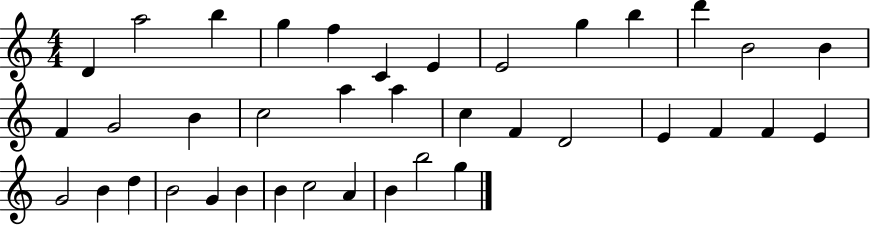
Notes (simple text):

D4/q A5/h B5/q G5/q F5/q C4/q E4/q E4/h G5/q B5/q D6/q B4/h B4/q F4/q G4/h B4/q C5/h A5/q A5/q C5/q F4/q D4/h E4/q F4/q F4/q E4/q G4/h B4/q D5/q B4/h G4/q B4/q B4/q C5/h A4/q B4/q B5/h G5/q